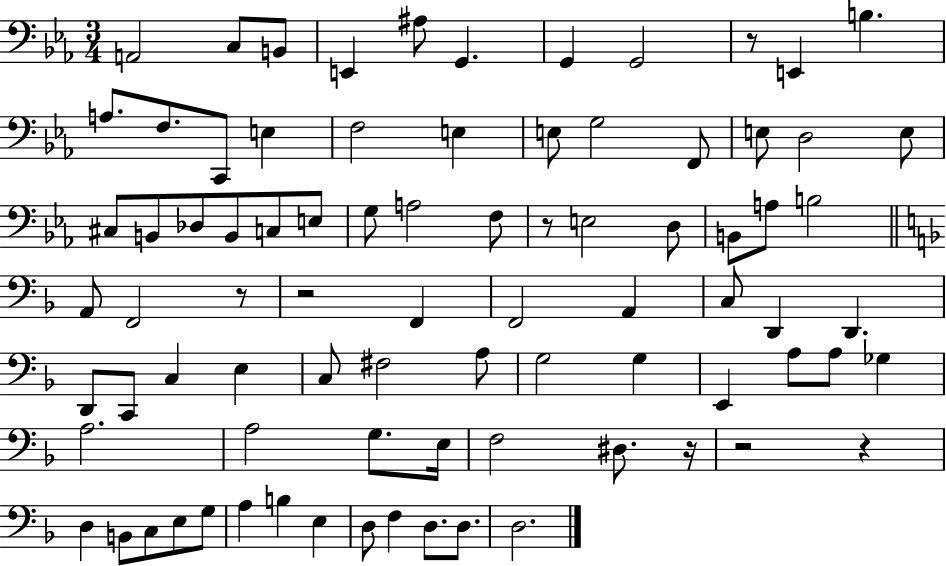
X:1
T:
M:3/4
L:1/8
K:Eb clef=bass
=A,,4 C, =B,, | =E,,2 ^A, G,,3 | G,,2 G,,4 | z =E,,2 =B,3 |
=A,3/2 F,3/2 C,, =E,2 | F,4 =E,2 | =E, G,4 F,, | =E, D,4 =E, |
^C, =B,, _D, =B,, =C, =E, | G, =A,4 F, | z =E,4 D, | =B,, =A, =B,4 ||
K:F clef=bass
A,, F,,4 z | z4 F,,2 | F,,4 A,,2 | C, D,,2 D,,3 |
D,, C,, C,2 E,2 | C, ^F,4 A, | G,4 G,2 | E,,2 A, A, _G,2 |
A,6 | A,4 G,3/2 E,/2 | F,4 ^D,3/2 z/2 | z4 z2 |
D,2 =B,, C, E, G, | A,2 =B,2 E,2 | D, F,2 D,3/2 D,3/2 | D,6 |]